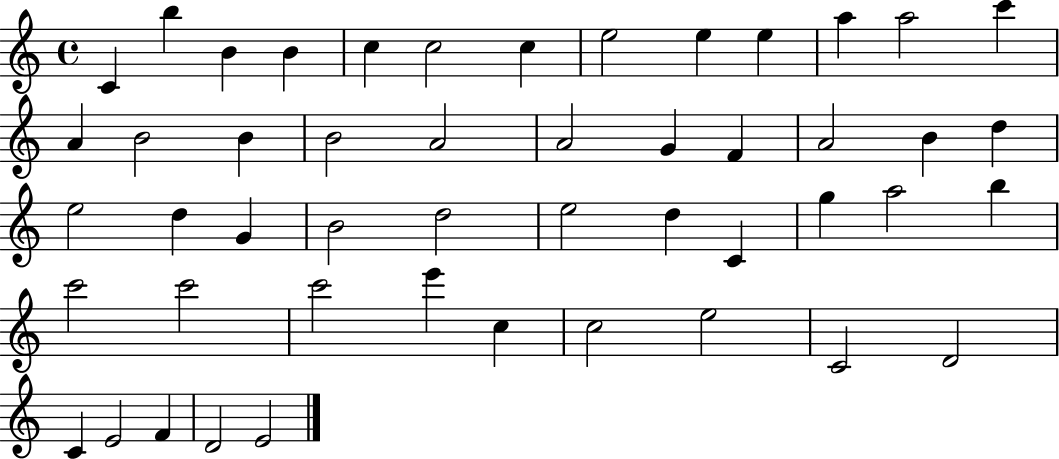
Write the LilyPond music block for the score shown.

{
  \clef treble
  \time 4/4
  \defaultTimeSignature
  \key c \major
  c'4 b''4 b'4 b'4 | c''4 c''2 c''4 | e''2 e''4 e''4 | a''4 a''2 c'''4 | \break a'4 b'2 b'4 | b'2 a'2 | a'2 g'4 f'4 | a'2 b'4 d''4 | \break e''2 d''4 g'4 | b'2 d''2 | e''2 d''4 c'4 | g''4 a''2 b''4 | \break c'''2 c'''2 | c'''2 e'''4 c''4 | c''2 e''2 | c'2 d'2 | \break c'4 e'2 f'4 | d'2 e'2 | \bar "|."
}